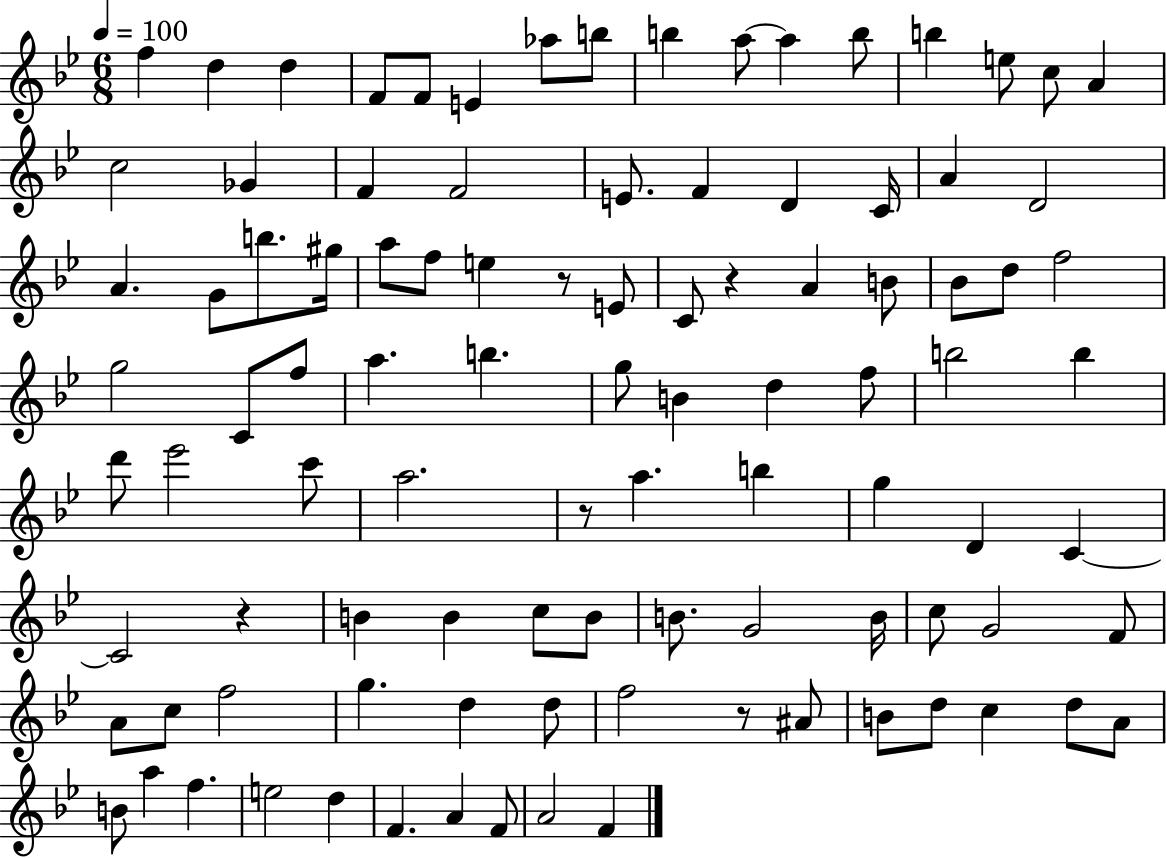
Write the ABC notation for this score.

X:1
T:
M:6/8
L:1/8
Q:1/4=100
K:Bb
f2 d2 d2 | F F =E2 _a =b | =b2 a- a2 =b | =b2 =e c A2 |
c4 _G2 | F2 F4 | =E3/2 F2 D2 C/2 | A2 D4 |
A3 G =b3/2 ^g/2 | a f =e2 z =E | C z2 A2 =B | B d f4 |
g4 C f | a3 =b3 | g =B2 d2 f | =b4 =b2 |
d' e'4 c' | a6 | z a3 =b2 | g2 D2 C2- |
C4 z2 | =B2 =B2 c =B | =B3/2 G4 =B/2 | c G4 F |
A c f4 | g3 d2 d | f4 z ^A | =B d c2 d A |
=B a2 f3 | =e4 d2 | F3 A2 F | A4 F2 |]